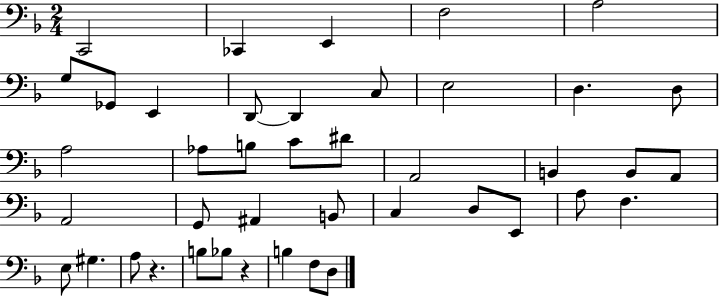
{
  \clef bass
  \numericTimeSignature
  \time 2/4
  \key f \major
  c,2 | ces,4 e,4 | f2 | a2 | \break g8 ges,8 e,4 | d,8~ d,4 c8 | e2 | d4. d8 | \break a2 | aes8 b8 c'8 dis'8 | a,2 | b,4 b,8 a,8 | \break a,2 | g,8 ais,4 b,8 | c4 d8 e,8 | a8 f4. | \break e8 gis4. | a8 r4. | b8 bes8 r4 | b4 f8 d8 | \break \bar "|."
}